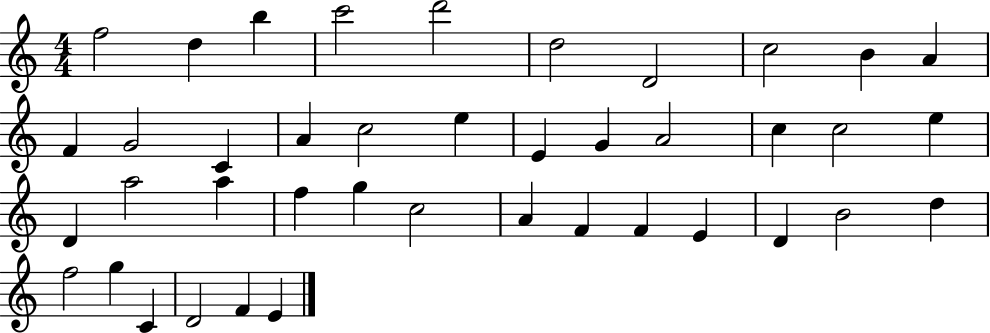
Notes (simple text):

F5/h D5/q B5/q C6/h D6/h D5/h D4/h C5/h B4/q A4/q F4/q G4/h C4/q A4/q C5/h E5/q E4/q G4/q A4/h C5/q C5/h E5/q D4/q A5/h A5/q F5/q G5/q C5/h A4/q F4/q F4/q E4/q D4/q B4/h D5/q F5/h G5/q C4/q D4/h F4/q E4/q